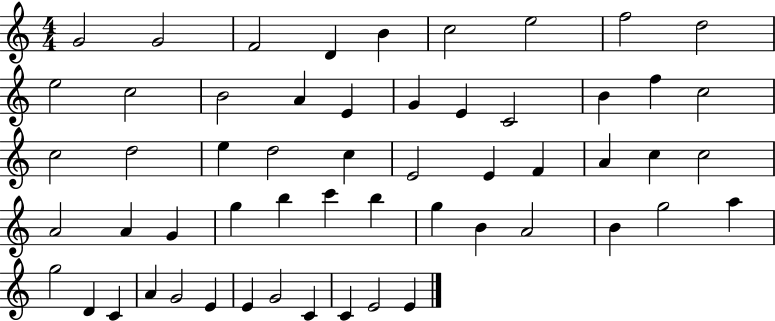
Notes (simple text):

G4/h G4/h F4/h D4/q B4/q C5/h E5/h F5/h D5/h E5/h C5/h B4/h A4/q E4/q G4/q E4/q C4/h B4/q F5/q C5/h C5/h D5/h E5/q D5/h C5/q E4/h E4/q F4/q A4/q C5/q C5/h A4/h A4/q G4/q G5/q B5/q C6/q B5/q G5/q B4/q A4/h B4/q G5/h A5/q G5/h D4/q C4/q A4/q G4/h E4/q E4/q G4/h C4/q C4/q E4/h E4/q